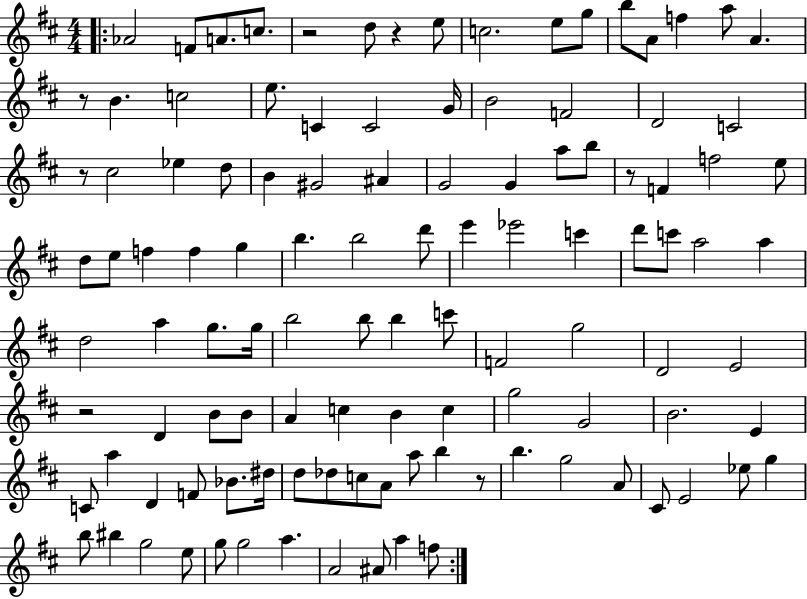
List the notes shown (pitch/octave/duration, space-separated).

Ab4/h F4/e A4/e. C5/e. R/h D5/e R/q E5/e C5/h. E5/e G5/e B5/e A4/e F5/q A5/e A4/q. R/e B4/q. C5/h E5/e. C4/q C4/h G4/s B4/h F4/h D4/h C4/h R/e C#5/h Eb5/q D5/e B4/q G#4/h A#4/q G4/h G4/q A5/e B5/e R/e F4/q F5/h E5/e D5/e E5/e F5/q F5/q G5/q B5/q. B5/h D6/e E6/q Eb6/h C6/q D6/e C6/e A5/h A5/q D5/h A5/q G5/e. G5/s B5/h B5/e B5/q C6/e F4/h G5/h D4/h E4/h R/h D4/q B4/e B4/e A4/q C5/q B4/q C5/q G5/h G4/h B4/h. E4/q C4/e A5/q D4/q F4/e Bb4/e. D#5/s D5/e Db5/e C5/e A4/e A5/e B5/q R/e B5/q. G5/h A4/e C#4/e E4/h Eb5/e G5/q B5/e B#5/q G5/h E5/e G5/e G5/h A5/q. A4/h A#4/e A5/q F5/e